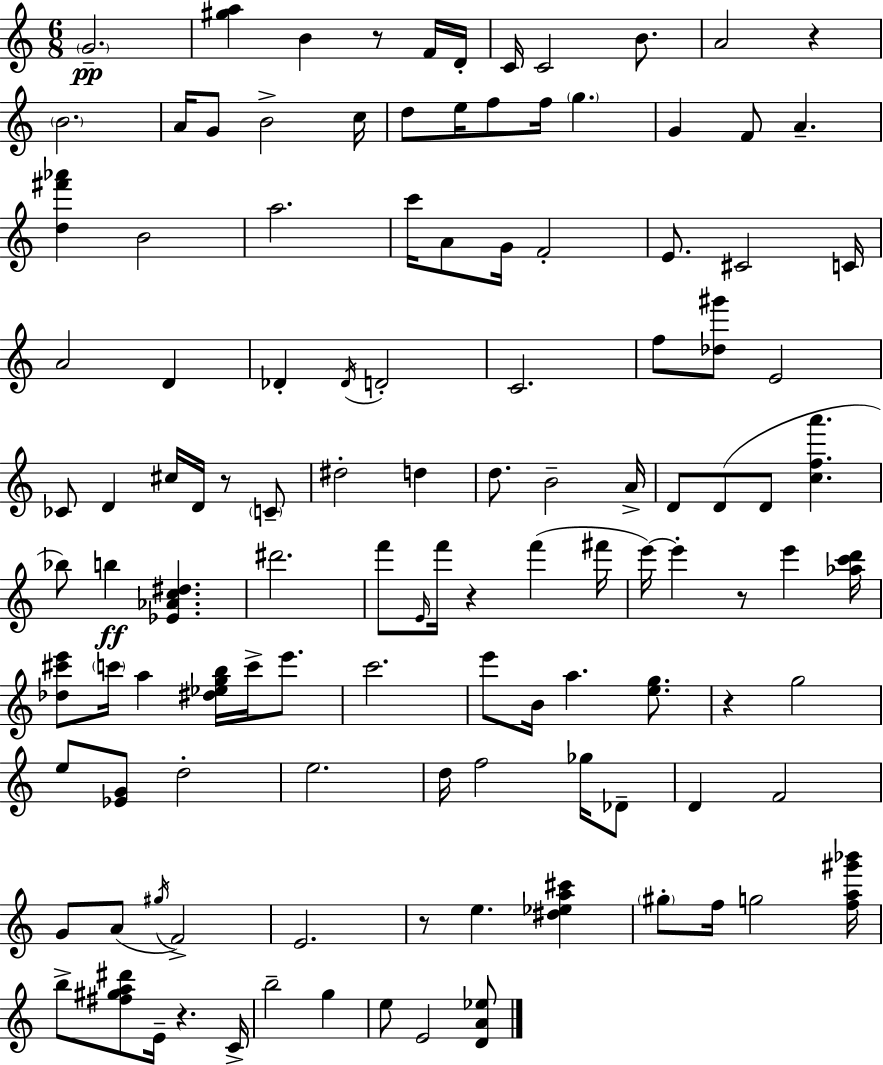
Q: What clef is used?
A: treble